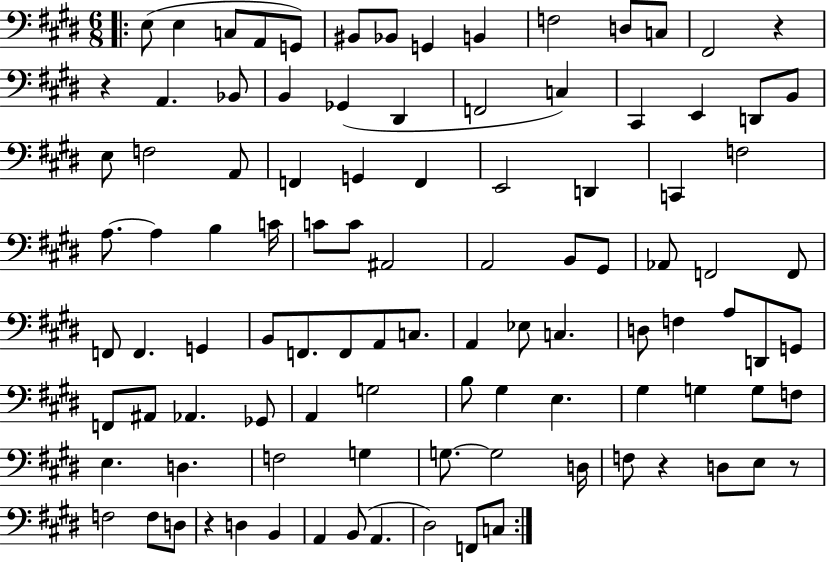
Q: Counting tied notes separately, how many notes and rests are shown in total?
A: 102